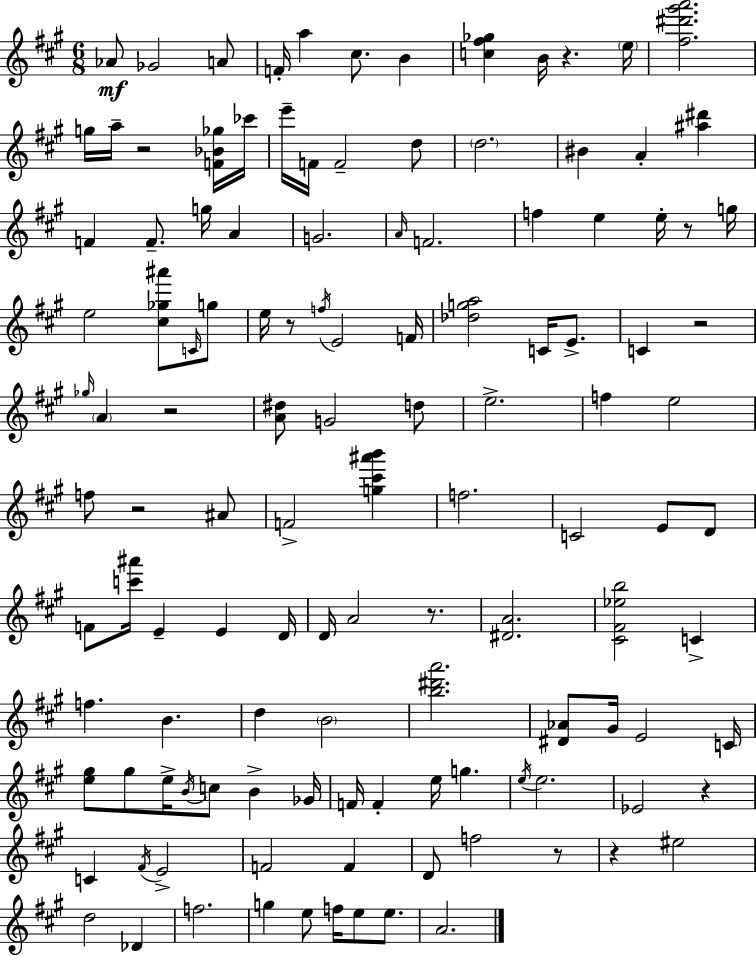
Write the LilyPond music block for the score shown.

{
  \clef treble
  \numericTimeSignature
  \time 6/8
  \key a \major
  aes'8\mf ges'2 a'8 | f'16-. a''4 cis''8. b'4 | <c'' fis'' ges''>4 b'16 r4. \parenthesize e''16 | <fis'' dis''' gis''' a'''>2. | \break g''16 a''16-- r2 <f' bes' ges''>16 ces'''16 | e'''16-- f'16 f'2-- d''8 | \parenthesize d''2. | bis'4 a'4-. <ais'' dis'''>4 | \break f'4 f'8.-- g''16 a'4 | g'2. | \grace { a'16 } f'2. | f''4 e''4 e''16-. r8 g''16 | \break e''2 <cis'' ges'' ais'''>8 \grace { c'16 } g''8 | e''16 r8 \acciaccatura { f''16 } e'2 f'16 | <des'' g'' a''>2 c'16 e'8.-> | c'4 r2 | \break \grace { ges''16 } \parenthesize a'4 r2 | <a' dis''>8 g'2 d''8 | e''2.-> | f''4 e''2 | \break f''8 r2 ais'8 | f'2-> <g'' cis''' ais''' b'''>4 | f''2. | c'2 e'8 d'8 | \break f'8 <c''' ais'''>16 e'4-- e'4 d'16 | d'16 a'2 r8. | <dis' a'>2. | <cis' fis' ees'' b''>2 c'4-> | \break f''4. b'4. | d''4 \parenthesize b'2 | <b'' dis''' a'''>2. | <dis' aes'>8 gis'16 e'2 c'16 | \break <e'' gis''>8 gis''8 e''16-> \acciaccatura { b'16 } c''8 b'4-> ges'16 | f'16 f'4-. e''16 g''4. | \acciaccatura { e''16 } e''2. | ees'2 r4 | \break c'4 \acciaccatura { fis'16 } e'2-> | f'2 f'4 | d'8 f''2 r8 | r4 eis''2 | \break d''2 des'4 | f''2. | g''4 e''8 f''16 e''8 e''8. | a'2. | \break \bar "|."
}